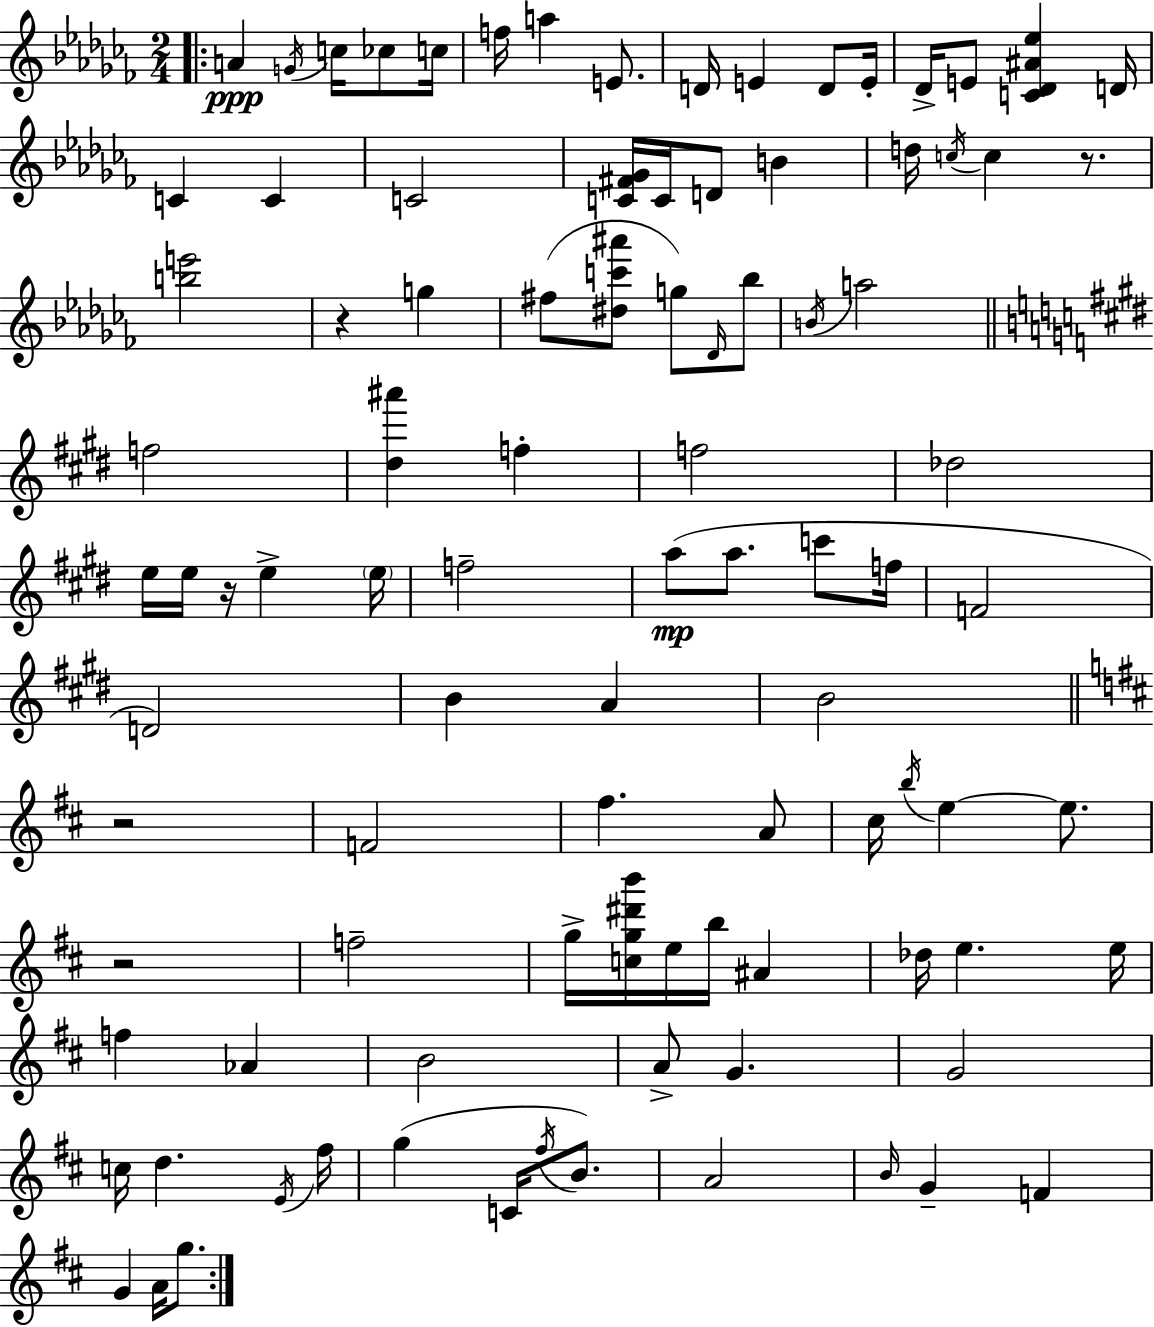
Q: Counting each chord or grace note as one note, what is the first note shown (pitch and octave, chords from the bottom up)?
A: A4